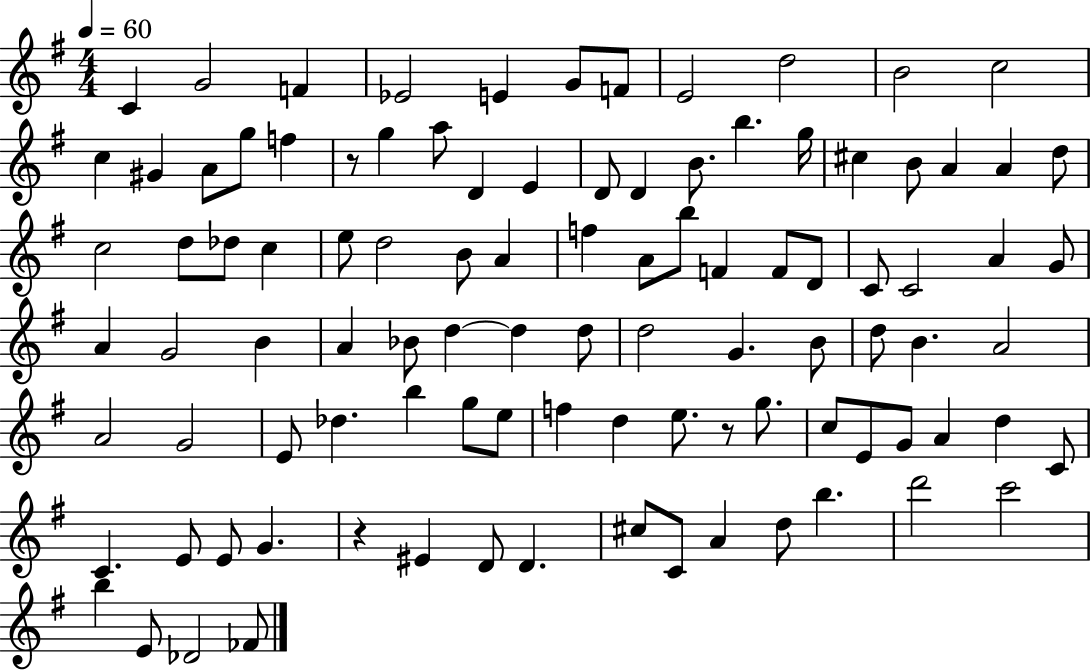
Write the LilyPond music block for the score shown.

{
  \clef treble
  \numericTimeSignature
  \time 4/4
  \key g \major
  \tempo 4 = 60
  c'4 g'2 f'4 | ees'2 e'4 g'8 f'8 | e'2 d''2 | b'2 c''2 | \break c''4 gis'4 a'8 g''8 f''4 | r8 g''4 a''8 d'4 e'4 | d'8 d'4 b'8. b''4. g''16 | cis''4 b'8 a'4 a'4 d''8 | \break c''2 d''8 des''8 c''4 | e''8 d''2 b'8 a'4 | f''4 a'8 b''8 f'4 f'8 d'8 | c'8 c'2 a'4 g'8 | \break a'4 g'2 b'4 | a'4 bes'8 d''4~ d''4 d''8 | d''2 g'4. b'8 | d''8 b'4. a'2 | \break a'2 g'2 | e'8 des''4. b''4 g''8 e''8 | f''4 d''4 e''8. r8 g''8. | c''8 e'8 g'8 a'4 d''4 c'8 | \break c'4. e'8 e'8 g'4. | r4 eis'4 d'8 d'4. | cis''8 c'8 a'4 d''8 b''4. | d'''2 c'''2 | \break b''4 e'8 des'2 fes'8 | \bar "|."
}